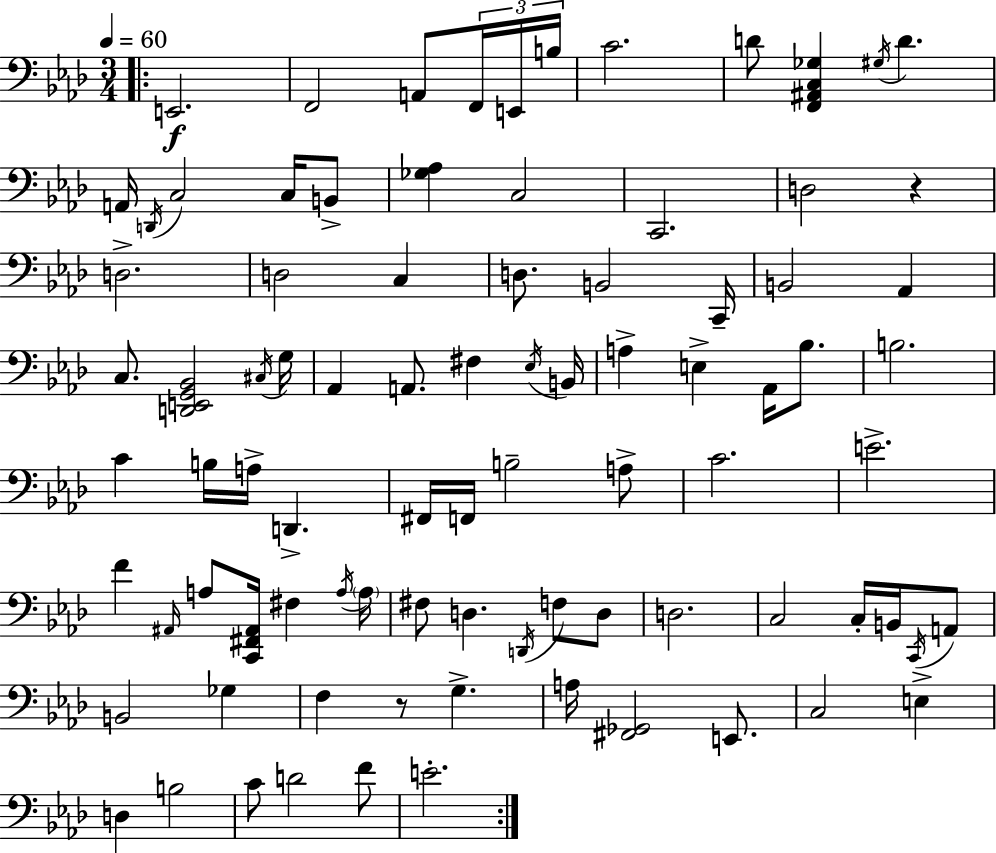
{
  \clef bass
  \numericTimeSignature
  \time 3/4
  \key f \minor
  \tempo 4 = 60
  \repeat volta 2 { \bar ".|:" e,2.\f | f,2 a,8 \tuplet 3/2 { f,16 e,16 b16 } | c'2. | d'8 <f, ais, c ges>4 \acciaccatura { gis16 } d'4. | \break a,16 \acciaccatura { d,16 } c2 c16 b,8-> | <ges aes>4 c2 | c,2. | d2 r4 | \break d2.-> | d2 c4 | d8. b,2 c,16-- | b,2 aes,4 | \break c8. <d, e, g, bes,>2 \acciaccatura { cis16 } g16 | aes,4 a,8. fis4 \acciaccatura { ees16 } b,16 | a4-> e4-> aes,16 bes8. | b2. | \break c'4 b16 a16-> d,4.-> | fis,16 f,16 b2-- a8-> | c'2. | e'2.-> | \break f'4 \grace { ais,16 } a8 <c, fis, ais,>16 fis4 \acciaccatura { a16 } \parenthesize a16 | fis8 d4. \acciaccatura { d,16 } f8 d8 | d2. | c2 c16-. b,16 \acciaccatura { c,16 } a,8 | \break b,2 ges4 | f4 r8 g4.-> | a16 <fis, ges,>2 e,8. | c2 e4-> | \break d4 b2 | c'8 d'2 f'8 | e'2.-. | }
}